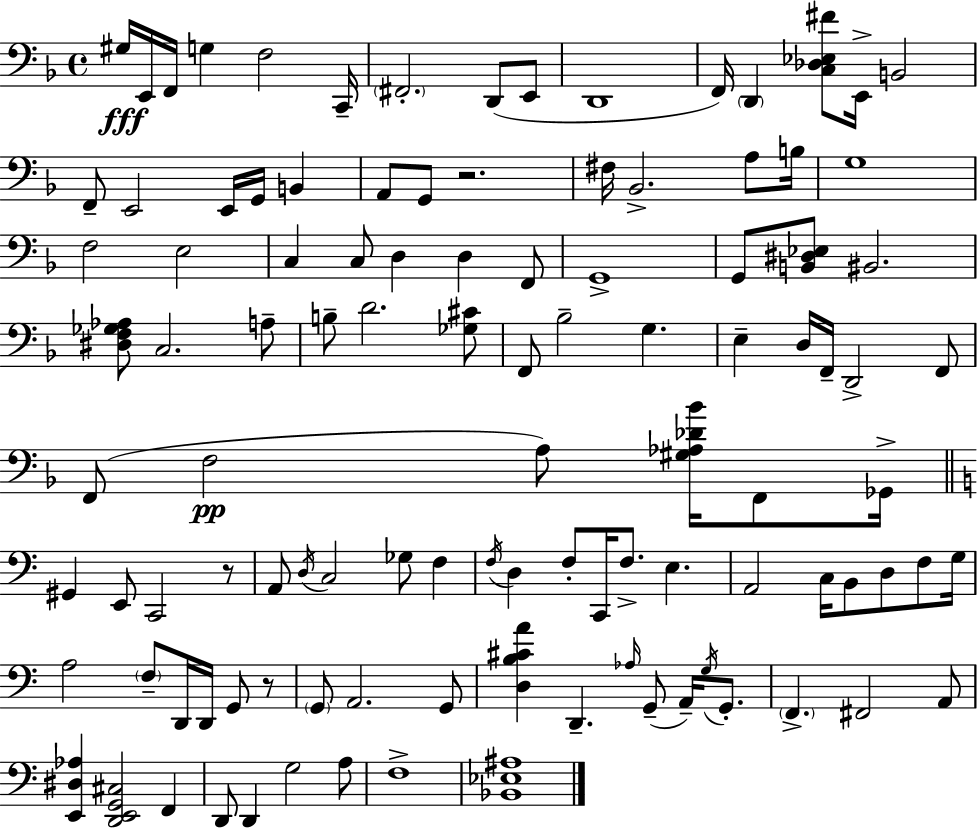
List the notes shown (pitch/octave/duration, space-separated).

G#3/s E2/s F2/s G3/q F3/h C2/s F#2/h. D2/e E2/e D2/w F2/s D2/q [C3,Db3,Eb3,F#4]/e E2/s B2/h F2/e E2/h E2/s G2/s B2/q A2/e G2/e R/h. F#3/s Bb2/h. A3/e B3/s G3/w F3/h E3/h C3/q C3/e D3/q D3/q F2/e G2/w G2/e [B2,D#3,Eb3]/e B#2/h. [D#3,F3,Gb3,Ab3]/e C3/h. A3/e B3/e D4/h. [Gb3,C#4]/e F2/e Bb3/h G3/q. E3/q D3/s F2/s D2/h F2/e F2/e F3/h A3/e [G#3,Ab3,Db4,Bb4]/s F2/e Gb2/s G#2/q E2/e C2/h R/e A2/e {D3/s} C3/h Gb3/e F3/q {F3/s} D3/q F3/e C2/s F3/e. E3/q. A2/h C3/s B2/e D3/e F3/e G3/s A3/h F3/e D2/s D2/s G2/e R/e G2/e A2/h. G2/e [D3,B3,C#4,A4]/q D2/q. {Ab3/s} G2/e A2/s {G3/s} G2/e. F2/q. F#2/h A2/e [E2,D#3,Ab3]/q [D2,E2,G2,C#3]/h F2/q D2/e D2/q G3/h A3/e F3/w [Bb2,Eb3,A#3]/w